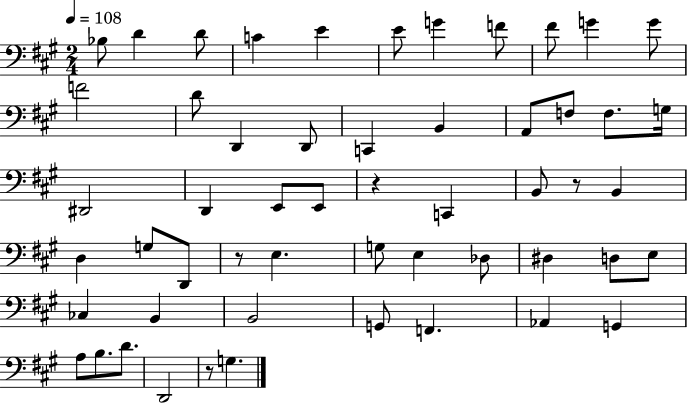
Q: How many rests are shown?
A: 4